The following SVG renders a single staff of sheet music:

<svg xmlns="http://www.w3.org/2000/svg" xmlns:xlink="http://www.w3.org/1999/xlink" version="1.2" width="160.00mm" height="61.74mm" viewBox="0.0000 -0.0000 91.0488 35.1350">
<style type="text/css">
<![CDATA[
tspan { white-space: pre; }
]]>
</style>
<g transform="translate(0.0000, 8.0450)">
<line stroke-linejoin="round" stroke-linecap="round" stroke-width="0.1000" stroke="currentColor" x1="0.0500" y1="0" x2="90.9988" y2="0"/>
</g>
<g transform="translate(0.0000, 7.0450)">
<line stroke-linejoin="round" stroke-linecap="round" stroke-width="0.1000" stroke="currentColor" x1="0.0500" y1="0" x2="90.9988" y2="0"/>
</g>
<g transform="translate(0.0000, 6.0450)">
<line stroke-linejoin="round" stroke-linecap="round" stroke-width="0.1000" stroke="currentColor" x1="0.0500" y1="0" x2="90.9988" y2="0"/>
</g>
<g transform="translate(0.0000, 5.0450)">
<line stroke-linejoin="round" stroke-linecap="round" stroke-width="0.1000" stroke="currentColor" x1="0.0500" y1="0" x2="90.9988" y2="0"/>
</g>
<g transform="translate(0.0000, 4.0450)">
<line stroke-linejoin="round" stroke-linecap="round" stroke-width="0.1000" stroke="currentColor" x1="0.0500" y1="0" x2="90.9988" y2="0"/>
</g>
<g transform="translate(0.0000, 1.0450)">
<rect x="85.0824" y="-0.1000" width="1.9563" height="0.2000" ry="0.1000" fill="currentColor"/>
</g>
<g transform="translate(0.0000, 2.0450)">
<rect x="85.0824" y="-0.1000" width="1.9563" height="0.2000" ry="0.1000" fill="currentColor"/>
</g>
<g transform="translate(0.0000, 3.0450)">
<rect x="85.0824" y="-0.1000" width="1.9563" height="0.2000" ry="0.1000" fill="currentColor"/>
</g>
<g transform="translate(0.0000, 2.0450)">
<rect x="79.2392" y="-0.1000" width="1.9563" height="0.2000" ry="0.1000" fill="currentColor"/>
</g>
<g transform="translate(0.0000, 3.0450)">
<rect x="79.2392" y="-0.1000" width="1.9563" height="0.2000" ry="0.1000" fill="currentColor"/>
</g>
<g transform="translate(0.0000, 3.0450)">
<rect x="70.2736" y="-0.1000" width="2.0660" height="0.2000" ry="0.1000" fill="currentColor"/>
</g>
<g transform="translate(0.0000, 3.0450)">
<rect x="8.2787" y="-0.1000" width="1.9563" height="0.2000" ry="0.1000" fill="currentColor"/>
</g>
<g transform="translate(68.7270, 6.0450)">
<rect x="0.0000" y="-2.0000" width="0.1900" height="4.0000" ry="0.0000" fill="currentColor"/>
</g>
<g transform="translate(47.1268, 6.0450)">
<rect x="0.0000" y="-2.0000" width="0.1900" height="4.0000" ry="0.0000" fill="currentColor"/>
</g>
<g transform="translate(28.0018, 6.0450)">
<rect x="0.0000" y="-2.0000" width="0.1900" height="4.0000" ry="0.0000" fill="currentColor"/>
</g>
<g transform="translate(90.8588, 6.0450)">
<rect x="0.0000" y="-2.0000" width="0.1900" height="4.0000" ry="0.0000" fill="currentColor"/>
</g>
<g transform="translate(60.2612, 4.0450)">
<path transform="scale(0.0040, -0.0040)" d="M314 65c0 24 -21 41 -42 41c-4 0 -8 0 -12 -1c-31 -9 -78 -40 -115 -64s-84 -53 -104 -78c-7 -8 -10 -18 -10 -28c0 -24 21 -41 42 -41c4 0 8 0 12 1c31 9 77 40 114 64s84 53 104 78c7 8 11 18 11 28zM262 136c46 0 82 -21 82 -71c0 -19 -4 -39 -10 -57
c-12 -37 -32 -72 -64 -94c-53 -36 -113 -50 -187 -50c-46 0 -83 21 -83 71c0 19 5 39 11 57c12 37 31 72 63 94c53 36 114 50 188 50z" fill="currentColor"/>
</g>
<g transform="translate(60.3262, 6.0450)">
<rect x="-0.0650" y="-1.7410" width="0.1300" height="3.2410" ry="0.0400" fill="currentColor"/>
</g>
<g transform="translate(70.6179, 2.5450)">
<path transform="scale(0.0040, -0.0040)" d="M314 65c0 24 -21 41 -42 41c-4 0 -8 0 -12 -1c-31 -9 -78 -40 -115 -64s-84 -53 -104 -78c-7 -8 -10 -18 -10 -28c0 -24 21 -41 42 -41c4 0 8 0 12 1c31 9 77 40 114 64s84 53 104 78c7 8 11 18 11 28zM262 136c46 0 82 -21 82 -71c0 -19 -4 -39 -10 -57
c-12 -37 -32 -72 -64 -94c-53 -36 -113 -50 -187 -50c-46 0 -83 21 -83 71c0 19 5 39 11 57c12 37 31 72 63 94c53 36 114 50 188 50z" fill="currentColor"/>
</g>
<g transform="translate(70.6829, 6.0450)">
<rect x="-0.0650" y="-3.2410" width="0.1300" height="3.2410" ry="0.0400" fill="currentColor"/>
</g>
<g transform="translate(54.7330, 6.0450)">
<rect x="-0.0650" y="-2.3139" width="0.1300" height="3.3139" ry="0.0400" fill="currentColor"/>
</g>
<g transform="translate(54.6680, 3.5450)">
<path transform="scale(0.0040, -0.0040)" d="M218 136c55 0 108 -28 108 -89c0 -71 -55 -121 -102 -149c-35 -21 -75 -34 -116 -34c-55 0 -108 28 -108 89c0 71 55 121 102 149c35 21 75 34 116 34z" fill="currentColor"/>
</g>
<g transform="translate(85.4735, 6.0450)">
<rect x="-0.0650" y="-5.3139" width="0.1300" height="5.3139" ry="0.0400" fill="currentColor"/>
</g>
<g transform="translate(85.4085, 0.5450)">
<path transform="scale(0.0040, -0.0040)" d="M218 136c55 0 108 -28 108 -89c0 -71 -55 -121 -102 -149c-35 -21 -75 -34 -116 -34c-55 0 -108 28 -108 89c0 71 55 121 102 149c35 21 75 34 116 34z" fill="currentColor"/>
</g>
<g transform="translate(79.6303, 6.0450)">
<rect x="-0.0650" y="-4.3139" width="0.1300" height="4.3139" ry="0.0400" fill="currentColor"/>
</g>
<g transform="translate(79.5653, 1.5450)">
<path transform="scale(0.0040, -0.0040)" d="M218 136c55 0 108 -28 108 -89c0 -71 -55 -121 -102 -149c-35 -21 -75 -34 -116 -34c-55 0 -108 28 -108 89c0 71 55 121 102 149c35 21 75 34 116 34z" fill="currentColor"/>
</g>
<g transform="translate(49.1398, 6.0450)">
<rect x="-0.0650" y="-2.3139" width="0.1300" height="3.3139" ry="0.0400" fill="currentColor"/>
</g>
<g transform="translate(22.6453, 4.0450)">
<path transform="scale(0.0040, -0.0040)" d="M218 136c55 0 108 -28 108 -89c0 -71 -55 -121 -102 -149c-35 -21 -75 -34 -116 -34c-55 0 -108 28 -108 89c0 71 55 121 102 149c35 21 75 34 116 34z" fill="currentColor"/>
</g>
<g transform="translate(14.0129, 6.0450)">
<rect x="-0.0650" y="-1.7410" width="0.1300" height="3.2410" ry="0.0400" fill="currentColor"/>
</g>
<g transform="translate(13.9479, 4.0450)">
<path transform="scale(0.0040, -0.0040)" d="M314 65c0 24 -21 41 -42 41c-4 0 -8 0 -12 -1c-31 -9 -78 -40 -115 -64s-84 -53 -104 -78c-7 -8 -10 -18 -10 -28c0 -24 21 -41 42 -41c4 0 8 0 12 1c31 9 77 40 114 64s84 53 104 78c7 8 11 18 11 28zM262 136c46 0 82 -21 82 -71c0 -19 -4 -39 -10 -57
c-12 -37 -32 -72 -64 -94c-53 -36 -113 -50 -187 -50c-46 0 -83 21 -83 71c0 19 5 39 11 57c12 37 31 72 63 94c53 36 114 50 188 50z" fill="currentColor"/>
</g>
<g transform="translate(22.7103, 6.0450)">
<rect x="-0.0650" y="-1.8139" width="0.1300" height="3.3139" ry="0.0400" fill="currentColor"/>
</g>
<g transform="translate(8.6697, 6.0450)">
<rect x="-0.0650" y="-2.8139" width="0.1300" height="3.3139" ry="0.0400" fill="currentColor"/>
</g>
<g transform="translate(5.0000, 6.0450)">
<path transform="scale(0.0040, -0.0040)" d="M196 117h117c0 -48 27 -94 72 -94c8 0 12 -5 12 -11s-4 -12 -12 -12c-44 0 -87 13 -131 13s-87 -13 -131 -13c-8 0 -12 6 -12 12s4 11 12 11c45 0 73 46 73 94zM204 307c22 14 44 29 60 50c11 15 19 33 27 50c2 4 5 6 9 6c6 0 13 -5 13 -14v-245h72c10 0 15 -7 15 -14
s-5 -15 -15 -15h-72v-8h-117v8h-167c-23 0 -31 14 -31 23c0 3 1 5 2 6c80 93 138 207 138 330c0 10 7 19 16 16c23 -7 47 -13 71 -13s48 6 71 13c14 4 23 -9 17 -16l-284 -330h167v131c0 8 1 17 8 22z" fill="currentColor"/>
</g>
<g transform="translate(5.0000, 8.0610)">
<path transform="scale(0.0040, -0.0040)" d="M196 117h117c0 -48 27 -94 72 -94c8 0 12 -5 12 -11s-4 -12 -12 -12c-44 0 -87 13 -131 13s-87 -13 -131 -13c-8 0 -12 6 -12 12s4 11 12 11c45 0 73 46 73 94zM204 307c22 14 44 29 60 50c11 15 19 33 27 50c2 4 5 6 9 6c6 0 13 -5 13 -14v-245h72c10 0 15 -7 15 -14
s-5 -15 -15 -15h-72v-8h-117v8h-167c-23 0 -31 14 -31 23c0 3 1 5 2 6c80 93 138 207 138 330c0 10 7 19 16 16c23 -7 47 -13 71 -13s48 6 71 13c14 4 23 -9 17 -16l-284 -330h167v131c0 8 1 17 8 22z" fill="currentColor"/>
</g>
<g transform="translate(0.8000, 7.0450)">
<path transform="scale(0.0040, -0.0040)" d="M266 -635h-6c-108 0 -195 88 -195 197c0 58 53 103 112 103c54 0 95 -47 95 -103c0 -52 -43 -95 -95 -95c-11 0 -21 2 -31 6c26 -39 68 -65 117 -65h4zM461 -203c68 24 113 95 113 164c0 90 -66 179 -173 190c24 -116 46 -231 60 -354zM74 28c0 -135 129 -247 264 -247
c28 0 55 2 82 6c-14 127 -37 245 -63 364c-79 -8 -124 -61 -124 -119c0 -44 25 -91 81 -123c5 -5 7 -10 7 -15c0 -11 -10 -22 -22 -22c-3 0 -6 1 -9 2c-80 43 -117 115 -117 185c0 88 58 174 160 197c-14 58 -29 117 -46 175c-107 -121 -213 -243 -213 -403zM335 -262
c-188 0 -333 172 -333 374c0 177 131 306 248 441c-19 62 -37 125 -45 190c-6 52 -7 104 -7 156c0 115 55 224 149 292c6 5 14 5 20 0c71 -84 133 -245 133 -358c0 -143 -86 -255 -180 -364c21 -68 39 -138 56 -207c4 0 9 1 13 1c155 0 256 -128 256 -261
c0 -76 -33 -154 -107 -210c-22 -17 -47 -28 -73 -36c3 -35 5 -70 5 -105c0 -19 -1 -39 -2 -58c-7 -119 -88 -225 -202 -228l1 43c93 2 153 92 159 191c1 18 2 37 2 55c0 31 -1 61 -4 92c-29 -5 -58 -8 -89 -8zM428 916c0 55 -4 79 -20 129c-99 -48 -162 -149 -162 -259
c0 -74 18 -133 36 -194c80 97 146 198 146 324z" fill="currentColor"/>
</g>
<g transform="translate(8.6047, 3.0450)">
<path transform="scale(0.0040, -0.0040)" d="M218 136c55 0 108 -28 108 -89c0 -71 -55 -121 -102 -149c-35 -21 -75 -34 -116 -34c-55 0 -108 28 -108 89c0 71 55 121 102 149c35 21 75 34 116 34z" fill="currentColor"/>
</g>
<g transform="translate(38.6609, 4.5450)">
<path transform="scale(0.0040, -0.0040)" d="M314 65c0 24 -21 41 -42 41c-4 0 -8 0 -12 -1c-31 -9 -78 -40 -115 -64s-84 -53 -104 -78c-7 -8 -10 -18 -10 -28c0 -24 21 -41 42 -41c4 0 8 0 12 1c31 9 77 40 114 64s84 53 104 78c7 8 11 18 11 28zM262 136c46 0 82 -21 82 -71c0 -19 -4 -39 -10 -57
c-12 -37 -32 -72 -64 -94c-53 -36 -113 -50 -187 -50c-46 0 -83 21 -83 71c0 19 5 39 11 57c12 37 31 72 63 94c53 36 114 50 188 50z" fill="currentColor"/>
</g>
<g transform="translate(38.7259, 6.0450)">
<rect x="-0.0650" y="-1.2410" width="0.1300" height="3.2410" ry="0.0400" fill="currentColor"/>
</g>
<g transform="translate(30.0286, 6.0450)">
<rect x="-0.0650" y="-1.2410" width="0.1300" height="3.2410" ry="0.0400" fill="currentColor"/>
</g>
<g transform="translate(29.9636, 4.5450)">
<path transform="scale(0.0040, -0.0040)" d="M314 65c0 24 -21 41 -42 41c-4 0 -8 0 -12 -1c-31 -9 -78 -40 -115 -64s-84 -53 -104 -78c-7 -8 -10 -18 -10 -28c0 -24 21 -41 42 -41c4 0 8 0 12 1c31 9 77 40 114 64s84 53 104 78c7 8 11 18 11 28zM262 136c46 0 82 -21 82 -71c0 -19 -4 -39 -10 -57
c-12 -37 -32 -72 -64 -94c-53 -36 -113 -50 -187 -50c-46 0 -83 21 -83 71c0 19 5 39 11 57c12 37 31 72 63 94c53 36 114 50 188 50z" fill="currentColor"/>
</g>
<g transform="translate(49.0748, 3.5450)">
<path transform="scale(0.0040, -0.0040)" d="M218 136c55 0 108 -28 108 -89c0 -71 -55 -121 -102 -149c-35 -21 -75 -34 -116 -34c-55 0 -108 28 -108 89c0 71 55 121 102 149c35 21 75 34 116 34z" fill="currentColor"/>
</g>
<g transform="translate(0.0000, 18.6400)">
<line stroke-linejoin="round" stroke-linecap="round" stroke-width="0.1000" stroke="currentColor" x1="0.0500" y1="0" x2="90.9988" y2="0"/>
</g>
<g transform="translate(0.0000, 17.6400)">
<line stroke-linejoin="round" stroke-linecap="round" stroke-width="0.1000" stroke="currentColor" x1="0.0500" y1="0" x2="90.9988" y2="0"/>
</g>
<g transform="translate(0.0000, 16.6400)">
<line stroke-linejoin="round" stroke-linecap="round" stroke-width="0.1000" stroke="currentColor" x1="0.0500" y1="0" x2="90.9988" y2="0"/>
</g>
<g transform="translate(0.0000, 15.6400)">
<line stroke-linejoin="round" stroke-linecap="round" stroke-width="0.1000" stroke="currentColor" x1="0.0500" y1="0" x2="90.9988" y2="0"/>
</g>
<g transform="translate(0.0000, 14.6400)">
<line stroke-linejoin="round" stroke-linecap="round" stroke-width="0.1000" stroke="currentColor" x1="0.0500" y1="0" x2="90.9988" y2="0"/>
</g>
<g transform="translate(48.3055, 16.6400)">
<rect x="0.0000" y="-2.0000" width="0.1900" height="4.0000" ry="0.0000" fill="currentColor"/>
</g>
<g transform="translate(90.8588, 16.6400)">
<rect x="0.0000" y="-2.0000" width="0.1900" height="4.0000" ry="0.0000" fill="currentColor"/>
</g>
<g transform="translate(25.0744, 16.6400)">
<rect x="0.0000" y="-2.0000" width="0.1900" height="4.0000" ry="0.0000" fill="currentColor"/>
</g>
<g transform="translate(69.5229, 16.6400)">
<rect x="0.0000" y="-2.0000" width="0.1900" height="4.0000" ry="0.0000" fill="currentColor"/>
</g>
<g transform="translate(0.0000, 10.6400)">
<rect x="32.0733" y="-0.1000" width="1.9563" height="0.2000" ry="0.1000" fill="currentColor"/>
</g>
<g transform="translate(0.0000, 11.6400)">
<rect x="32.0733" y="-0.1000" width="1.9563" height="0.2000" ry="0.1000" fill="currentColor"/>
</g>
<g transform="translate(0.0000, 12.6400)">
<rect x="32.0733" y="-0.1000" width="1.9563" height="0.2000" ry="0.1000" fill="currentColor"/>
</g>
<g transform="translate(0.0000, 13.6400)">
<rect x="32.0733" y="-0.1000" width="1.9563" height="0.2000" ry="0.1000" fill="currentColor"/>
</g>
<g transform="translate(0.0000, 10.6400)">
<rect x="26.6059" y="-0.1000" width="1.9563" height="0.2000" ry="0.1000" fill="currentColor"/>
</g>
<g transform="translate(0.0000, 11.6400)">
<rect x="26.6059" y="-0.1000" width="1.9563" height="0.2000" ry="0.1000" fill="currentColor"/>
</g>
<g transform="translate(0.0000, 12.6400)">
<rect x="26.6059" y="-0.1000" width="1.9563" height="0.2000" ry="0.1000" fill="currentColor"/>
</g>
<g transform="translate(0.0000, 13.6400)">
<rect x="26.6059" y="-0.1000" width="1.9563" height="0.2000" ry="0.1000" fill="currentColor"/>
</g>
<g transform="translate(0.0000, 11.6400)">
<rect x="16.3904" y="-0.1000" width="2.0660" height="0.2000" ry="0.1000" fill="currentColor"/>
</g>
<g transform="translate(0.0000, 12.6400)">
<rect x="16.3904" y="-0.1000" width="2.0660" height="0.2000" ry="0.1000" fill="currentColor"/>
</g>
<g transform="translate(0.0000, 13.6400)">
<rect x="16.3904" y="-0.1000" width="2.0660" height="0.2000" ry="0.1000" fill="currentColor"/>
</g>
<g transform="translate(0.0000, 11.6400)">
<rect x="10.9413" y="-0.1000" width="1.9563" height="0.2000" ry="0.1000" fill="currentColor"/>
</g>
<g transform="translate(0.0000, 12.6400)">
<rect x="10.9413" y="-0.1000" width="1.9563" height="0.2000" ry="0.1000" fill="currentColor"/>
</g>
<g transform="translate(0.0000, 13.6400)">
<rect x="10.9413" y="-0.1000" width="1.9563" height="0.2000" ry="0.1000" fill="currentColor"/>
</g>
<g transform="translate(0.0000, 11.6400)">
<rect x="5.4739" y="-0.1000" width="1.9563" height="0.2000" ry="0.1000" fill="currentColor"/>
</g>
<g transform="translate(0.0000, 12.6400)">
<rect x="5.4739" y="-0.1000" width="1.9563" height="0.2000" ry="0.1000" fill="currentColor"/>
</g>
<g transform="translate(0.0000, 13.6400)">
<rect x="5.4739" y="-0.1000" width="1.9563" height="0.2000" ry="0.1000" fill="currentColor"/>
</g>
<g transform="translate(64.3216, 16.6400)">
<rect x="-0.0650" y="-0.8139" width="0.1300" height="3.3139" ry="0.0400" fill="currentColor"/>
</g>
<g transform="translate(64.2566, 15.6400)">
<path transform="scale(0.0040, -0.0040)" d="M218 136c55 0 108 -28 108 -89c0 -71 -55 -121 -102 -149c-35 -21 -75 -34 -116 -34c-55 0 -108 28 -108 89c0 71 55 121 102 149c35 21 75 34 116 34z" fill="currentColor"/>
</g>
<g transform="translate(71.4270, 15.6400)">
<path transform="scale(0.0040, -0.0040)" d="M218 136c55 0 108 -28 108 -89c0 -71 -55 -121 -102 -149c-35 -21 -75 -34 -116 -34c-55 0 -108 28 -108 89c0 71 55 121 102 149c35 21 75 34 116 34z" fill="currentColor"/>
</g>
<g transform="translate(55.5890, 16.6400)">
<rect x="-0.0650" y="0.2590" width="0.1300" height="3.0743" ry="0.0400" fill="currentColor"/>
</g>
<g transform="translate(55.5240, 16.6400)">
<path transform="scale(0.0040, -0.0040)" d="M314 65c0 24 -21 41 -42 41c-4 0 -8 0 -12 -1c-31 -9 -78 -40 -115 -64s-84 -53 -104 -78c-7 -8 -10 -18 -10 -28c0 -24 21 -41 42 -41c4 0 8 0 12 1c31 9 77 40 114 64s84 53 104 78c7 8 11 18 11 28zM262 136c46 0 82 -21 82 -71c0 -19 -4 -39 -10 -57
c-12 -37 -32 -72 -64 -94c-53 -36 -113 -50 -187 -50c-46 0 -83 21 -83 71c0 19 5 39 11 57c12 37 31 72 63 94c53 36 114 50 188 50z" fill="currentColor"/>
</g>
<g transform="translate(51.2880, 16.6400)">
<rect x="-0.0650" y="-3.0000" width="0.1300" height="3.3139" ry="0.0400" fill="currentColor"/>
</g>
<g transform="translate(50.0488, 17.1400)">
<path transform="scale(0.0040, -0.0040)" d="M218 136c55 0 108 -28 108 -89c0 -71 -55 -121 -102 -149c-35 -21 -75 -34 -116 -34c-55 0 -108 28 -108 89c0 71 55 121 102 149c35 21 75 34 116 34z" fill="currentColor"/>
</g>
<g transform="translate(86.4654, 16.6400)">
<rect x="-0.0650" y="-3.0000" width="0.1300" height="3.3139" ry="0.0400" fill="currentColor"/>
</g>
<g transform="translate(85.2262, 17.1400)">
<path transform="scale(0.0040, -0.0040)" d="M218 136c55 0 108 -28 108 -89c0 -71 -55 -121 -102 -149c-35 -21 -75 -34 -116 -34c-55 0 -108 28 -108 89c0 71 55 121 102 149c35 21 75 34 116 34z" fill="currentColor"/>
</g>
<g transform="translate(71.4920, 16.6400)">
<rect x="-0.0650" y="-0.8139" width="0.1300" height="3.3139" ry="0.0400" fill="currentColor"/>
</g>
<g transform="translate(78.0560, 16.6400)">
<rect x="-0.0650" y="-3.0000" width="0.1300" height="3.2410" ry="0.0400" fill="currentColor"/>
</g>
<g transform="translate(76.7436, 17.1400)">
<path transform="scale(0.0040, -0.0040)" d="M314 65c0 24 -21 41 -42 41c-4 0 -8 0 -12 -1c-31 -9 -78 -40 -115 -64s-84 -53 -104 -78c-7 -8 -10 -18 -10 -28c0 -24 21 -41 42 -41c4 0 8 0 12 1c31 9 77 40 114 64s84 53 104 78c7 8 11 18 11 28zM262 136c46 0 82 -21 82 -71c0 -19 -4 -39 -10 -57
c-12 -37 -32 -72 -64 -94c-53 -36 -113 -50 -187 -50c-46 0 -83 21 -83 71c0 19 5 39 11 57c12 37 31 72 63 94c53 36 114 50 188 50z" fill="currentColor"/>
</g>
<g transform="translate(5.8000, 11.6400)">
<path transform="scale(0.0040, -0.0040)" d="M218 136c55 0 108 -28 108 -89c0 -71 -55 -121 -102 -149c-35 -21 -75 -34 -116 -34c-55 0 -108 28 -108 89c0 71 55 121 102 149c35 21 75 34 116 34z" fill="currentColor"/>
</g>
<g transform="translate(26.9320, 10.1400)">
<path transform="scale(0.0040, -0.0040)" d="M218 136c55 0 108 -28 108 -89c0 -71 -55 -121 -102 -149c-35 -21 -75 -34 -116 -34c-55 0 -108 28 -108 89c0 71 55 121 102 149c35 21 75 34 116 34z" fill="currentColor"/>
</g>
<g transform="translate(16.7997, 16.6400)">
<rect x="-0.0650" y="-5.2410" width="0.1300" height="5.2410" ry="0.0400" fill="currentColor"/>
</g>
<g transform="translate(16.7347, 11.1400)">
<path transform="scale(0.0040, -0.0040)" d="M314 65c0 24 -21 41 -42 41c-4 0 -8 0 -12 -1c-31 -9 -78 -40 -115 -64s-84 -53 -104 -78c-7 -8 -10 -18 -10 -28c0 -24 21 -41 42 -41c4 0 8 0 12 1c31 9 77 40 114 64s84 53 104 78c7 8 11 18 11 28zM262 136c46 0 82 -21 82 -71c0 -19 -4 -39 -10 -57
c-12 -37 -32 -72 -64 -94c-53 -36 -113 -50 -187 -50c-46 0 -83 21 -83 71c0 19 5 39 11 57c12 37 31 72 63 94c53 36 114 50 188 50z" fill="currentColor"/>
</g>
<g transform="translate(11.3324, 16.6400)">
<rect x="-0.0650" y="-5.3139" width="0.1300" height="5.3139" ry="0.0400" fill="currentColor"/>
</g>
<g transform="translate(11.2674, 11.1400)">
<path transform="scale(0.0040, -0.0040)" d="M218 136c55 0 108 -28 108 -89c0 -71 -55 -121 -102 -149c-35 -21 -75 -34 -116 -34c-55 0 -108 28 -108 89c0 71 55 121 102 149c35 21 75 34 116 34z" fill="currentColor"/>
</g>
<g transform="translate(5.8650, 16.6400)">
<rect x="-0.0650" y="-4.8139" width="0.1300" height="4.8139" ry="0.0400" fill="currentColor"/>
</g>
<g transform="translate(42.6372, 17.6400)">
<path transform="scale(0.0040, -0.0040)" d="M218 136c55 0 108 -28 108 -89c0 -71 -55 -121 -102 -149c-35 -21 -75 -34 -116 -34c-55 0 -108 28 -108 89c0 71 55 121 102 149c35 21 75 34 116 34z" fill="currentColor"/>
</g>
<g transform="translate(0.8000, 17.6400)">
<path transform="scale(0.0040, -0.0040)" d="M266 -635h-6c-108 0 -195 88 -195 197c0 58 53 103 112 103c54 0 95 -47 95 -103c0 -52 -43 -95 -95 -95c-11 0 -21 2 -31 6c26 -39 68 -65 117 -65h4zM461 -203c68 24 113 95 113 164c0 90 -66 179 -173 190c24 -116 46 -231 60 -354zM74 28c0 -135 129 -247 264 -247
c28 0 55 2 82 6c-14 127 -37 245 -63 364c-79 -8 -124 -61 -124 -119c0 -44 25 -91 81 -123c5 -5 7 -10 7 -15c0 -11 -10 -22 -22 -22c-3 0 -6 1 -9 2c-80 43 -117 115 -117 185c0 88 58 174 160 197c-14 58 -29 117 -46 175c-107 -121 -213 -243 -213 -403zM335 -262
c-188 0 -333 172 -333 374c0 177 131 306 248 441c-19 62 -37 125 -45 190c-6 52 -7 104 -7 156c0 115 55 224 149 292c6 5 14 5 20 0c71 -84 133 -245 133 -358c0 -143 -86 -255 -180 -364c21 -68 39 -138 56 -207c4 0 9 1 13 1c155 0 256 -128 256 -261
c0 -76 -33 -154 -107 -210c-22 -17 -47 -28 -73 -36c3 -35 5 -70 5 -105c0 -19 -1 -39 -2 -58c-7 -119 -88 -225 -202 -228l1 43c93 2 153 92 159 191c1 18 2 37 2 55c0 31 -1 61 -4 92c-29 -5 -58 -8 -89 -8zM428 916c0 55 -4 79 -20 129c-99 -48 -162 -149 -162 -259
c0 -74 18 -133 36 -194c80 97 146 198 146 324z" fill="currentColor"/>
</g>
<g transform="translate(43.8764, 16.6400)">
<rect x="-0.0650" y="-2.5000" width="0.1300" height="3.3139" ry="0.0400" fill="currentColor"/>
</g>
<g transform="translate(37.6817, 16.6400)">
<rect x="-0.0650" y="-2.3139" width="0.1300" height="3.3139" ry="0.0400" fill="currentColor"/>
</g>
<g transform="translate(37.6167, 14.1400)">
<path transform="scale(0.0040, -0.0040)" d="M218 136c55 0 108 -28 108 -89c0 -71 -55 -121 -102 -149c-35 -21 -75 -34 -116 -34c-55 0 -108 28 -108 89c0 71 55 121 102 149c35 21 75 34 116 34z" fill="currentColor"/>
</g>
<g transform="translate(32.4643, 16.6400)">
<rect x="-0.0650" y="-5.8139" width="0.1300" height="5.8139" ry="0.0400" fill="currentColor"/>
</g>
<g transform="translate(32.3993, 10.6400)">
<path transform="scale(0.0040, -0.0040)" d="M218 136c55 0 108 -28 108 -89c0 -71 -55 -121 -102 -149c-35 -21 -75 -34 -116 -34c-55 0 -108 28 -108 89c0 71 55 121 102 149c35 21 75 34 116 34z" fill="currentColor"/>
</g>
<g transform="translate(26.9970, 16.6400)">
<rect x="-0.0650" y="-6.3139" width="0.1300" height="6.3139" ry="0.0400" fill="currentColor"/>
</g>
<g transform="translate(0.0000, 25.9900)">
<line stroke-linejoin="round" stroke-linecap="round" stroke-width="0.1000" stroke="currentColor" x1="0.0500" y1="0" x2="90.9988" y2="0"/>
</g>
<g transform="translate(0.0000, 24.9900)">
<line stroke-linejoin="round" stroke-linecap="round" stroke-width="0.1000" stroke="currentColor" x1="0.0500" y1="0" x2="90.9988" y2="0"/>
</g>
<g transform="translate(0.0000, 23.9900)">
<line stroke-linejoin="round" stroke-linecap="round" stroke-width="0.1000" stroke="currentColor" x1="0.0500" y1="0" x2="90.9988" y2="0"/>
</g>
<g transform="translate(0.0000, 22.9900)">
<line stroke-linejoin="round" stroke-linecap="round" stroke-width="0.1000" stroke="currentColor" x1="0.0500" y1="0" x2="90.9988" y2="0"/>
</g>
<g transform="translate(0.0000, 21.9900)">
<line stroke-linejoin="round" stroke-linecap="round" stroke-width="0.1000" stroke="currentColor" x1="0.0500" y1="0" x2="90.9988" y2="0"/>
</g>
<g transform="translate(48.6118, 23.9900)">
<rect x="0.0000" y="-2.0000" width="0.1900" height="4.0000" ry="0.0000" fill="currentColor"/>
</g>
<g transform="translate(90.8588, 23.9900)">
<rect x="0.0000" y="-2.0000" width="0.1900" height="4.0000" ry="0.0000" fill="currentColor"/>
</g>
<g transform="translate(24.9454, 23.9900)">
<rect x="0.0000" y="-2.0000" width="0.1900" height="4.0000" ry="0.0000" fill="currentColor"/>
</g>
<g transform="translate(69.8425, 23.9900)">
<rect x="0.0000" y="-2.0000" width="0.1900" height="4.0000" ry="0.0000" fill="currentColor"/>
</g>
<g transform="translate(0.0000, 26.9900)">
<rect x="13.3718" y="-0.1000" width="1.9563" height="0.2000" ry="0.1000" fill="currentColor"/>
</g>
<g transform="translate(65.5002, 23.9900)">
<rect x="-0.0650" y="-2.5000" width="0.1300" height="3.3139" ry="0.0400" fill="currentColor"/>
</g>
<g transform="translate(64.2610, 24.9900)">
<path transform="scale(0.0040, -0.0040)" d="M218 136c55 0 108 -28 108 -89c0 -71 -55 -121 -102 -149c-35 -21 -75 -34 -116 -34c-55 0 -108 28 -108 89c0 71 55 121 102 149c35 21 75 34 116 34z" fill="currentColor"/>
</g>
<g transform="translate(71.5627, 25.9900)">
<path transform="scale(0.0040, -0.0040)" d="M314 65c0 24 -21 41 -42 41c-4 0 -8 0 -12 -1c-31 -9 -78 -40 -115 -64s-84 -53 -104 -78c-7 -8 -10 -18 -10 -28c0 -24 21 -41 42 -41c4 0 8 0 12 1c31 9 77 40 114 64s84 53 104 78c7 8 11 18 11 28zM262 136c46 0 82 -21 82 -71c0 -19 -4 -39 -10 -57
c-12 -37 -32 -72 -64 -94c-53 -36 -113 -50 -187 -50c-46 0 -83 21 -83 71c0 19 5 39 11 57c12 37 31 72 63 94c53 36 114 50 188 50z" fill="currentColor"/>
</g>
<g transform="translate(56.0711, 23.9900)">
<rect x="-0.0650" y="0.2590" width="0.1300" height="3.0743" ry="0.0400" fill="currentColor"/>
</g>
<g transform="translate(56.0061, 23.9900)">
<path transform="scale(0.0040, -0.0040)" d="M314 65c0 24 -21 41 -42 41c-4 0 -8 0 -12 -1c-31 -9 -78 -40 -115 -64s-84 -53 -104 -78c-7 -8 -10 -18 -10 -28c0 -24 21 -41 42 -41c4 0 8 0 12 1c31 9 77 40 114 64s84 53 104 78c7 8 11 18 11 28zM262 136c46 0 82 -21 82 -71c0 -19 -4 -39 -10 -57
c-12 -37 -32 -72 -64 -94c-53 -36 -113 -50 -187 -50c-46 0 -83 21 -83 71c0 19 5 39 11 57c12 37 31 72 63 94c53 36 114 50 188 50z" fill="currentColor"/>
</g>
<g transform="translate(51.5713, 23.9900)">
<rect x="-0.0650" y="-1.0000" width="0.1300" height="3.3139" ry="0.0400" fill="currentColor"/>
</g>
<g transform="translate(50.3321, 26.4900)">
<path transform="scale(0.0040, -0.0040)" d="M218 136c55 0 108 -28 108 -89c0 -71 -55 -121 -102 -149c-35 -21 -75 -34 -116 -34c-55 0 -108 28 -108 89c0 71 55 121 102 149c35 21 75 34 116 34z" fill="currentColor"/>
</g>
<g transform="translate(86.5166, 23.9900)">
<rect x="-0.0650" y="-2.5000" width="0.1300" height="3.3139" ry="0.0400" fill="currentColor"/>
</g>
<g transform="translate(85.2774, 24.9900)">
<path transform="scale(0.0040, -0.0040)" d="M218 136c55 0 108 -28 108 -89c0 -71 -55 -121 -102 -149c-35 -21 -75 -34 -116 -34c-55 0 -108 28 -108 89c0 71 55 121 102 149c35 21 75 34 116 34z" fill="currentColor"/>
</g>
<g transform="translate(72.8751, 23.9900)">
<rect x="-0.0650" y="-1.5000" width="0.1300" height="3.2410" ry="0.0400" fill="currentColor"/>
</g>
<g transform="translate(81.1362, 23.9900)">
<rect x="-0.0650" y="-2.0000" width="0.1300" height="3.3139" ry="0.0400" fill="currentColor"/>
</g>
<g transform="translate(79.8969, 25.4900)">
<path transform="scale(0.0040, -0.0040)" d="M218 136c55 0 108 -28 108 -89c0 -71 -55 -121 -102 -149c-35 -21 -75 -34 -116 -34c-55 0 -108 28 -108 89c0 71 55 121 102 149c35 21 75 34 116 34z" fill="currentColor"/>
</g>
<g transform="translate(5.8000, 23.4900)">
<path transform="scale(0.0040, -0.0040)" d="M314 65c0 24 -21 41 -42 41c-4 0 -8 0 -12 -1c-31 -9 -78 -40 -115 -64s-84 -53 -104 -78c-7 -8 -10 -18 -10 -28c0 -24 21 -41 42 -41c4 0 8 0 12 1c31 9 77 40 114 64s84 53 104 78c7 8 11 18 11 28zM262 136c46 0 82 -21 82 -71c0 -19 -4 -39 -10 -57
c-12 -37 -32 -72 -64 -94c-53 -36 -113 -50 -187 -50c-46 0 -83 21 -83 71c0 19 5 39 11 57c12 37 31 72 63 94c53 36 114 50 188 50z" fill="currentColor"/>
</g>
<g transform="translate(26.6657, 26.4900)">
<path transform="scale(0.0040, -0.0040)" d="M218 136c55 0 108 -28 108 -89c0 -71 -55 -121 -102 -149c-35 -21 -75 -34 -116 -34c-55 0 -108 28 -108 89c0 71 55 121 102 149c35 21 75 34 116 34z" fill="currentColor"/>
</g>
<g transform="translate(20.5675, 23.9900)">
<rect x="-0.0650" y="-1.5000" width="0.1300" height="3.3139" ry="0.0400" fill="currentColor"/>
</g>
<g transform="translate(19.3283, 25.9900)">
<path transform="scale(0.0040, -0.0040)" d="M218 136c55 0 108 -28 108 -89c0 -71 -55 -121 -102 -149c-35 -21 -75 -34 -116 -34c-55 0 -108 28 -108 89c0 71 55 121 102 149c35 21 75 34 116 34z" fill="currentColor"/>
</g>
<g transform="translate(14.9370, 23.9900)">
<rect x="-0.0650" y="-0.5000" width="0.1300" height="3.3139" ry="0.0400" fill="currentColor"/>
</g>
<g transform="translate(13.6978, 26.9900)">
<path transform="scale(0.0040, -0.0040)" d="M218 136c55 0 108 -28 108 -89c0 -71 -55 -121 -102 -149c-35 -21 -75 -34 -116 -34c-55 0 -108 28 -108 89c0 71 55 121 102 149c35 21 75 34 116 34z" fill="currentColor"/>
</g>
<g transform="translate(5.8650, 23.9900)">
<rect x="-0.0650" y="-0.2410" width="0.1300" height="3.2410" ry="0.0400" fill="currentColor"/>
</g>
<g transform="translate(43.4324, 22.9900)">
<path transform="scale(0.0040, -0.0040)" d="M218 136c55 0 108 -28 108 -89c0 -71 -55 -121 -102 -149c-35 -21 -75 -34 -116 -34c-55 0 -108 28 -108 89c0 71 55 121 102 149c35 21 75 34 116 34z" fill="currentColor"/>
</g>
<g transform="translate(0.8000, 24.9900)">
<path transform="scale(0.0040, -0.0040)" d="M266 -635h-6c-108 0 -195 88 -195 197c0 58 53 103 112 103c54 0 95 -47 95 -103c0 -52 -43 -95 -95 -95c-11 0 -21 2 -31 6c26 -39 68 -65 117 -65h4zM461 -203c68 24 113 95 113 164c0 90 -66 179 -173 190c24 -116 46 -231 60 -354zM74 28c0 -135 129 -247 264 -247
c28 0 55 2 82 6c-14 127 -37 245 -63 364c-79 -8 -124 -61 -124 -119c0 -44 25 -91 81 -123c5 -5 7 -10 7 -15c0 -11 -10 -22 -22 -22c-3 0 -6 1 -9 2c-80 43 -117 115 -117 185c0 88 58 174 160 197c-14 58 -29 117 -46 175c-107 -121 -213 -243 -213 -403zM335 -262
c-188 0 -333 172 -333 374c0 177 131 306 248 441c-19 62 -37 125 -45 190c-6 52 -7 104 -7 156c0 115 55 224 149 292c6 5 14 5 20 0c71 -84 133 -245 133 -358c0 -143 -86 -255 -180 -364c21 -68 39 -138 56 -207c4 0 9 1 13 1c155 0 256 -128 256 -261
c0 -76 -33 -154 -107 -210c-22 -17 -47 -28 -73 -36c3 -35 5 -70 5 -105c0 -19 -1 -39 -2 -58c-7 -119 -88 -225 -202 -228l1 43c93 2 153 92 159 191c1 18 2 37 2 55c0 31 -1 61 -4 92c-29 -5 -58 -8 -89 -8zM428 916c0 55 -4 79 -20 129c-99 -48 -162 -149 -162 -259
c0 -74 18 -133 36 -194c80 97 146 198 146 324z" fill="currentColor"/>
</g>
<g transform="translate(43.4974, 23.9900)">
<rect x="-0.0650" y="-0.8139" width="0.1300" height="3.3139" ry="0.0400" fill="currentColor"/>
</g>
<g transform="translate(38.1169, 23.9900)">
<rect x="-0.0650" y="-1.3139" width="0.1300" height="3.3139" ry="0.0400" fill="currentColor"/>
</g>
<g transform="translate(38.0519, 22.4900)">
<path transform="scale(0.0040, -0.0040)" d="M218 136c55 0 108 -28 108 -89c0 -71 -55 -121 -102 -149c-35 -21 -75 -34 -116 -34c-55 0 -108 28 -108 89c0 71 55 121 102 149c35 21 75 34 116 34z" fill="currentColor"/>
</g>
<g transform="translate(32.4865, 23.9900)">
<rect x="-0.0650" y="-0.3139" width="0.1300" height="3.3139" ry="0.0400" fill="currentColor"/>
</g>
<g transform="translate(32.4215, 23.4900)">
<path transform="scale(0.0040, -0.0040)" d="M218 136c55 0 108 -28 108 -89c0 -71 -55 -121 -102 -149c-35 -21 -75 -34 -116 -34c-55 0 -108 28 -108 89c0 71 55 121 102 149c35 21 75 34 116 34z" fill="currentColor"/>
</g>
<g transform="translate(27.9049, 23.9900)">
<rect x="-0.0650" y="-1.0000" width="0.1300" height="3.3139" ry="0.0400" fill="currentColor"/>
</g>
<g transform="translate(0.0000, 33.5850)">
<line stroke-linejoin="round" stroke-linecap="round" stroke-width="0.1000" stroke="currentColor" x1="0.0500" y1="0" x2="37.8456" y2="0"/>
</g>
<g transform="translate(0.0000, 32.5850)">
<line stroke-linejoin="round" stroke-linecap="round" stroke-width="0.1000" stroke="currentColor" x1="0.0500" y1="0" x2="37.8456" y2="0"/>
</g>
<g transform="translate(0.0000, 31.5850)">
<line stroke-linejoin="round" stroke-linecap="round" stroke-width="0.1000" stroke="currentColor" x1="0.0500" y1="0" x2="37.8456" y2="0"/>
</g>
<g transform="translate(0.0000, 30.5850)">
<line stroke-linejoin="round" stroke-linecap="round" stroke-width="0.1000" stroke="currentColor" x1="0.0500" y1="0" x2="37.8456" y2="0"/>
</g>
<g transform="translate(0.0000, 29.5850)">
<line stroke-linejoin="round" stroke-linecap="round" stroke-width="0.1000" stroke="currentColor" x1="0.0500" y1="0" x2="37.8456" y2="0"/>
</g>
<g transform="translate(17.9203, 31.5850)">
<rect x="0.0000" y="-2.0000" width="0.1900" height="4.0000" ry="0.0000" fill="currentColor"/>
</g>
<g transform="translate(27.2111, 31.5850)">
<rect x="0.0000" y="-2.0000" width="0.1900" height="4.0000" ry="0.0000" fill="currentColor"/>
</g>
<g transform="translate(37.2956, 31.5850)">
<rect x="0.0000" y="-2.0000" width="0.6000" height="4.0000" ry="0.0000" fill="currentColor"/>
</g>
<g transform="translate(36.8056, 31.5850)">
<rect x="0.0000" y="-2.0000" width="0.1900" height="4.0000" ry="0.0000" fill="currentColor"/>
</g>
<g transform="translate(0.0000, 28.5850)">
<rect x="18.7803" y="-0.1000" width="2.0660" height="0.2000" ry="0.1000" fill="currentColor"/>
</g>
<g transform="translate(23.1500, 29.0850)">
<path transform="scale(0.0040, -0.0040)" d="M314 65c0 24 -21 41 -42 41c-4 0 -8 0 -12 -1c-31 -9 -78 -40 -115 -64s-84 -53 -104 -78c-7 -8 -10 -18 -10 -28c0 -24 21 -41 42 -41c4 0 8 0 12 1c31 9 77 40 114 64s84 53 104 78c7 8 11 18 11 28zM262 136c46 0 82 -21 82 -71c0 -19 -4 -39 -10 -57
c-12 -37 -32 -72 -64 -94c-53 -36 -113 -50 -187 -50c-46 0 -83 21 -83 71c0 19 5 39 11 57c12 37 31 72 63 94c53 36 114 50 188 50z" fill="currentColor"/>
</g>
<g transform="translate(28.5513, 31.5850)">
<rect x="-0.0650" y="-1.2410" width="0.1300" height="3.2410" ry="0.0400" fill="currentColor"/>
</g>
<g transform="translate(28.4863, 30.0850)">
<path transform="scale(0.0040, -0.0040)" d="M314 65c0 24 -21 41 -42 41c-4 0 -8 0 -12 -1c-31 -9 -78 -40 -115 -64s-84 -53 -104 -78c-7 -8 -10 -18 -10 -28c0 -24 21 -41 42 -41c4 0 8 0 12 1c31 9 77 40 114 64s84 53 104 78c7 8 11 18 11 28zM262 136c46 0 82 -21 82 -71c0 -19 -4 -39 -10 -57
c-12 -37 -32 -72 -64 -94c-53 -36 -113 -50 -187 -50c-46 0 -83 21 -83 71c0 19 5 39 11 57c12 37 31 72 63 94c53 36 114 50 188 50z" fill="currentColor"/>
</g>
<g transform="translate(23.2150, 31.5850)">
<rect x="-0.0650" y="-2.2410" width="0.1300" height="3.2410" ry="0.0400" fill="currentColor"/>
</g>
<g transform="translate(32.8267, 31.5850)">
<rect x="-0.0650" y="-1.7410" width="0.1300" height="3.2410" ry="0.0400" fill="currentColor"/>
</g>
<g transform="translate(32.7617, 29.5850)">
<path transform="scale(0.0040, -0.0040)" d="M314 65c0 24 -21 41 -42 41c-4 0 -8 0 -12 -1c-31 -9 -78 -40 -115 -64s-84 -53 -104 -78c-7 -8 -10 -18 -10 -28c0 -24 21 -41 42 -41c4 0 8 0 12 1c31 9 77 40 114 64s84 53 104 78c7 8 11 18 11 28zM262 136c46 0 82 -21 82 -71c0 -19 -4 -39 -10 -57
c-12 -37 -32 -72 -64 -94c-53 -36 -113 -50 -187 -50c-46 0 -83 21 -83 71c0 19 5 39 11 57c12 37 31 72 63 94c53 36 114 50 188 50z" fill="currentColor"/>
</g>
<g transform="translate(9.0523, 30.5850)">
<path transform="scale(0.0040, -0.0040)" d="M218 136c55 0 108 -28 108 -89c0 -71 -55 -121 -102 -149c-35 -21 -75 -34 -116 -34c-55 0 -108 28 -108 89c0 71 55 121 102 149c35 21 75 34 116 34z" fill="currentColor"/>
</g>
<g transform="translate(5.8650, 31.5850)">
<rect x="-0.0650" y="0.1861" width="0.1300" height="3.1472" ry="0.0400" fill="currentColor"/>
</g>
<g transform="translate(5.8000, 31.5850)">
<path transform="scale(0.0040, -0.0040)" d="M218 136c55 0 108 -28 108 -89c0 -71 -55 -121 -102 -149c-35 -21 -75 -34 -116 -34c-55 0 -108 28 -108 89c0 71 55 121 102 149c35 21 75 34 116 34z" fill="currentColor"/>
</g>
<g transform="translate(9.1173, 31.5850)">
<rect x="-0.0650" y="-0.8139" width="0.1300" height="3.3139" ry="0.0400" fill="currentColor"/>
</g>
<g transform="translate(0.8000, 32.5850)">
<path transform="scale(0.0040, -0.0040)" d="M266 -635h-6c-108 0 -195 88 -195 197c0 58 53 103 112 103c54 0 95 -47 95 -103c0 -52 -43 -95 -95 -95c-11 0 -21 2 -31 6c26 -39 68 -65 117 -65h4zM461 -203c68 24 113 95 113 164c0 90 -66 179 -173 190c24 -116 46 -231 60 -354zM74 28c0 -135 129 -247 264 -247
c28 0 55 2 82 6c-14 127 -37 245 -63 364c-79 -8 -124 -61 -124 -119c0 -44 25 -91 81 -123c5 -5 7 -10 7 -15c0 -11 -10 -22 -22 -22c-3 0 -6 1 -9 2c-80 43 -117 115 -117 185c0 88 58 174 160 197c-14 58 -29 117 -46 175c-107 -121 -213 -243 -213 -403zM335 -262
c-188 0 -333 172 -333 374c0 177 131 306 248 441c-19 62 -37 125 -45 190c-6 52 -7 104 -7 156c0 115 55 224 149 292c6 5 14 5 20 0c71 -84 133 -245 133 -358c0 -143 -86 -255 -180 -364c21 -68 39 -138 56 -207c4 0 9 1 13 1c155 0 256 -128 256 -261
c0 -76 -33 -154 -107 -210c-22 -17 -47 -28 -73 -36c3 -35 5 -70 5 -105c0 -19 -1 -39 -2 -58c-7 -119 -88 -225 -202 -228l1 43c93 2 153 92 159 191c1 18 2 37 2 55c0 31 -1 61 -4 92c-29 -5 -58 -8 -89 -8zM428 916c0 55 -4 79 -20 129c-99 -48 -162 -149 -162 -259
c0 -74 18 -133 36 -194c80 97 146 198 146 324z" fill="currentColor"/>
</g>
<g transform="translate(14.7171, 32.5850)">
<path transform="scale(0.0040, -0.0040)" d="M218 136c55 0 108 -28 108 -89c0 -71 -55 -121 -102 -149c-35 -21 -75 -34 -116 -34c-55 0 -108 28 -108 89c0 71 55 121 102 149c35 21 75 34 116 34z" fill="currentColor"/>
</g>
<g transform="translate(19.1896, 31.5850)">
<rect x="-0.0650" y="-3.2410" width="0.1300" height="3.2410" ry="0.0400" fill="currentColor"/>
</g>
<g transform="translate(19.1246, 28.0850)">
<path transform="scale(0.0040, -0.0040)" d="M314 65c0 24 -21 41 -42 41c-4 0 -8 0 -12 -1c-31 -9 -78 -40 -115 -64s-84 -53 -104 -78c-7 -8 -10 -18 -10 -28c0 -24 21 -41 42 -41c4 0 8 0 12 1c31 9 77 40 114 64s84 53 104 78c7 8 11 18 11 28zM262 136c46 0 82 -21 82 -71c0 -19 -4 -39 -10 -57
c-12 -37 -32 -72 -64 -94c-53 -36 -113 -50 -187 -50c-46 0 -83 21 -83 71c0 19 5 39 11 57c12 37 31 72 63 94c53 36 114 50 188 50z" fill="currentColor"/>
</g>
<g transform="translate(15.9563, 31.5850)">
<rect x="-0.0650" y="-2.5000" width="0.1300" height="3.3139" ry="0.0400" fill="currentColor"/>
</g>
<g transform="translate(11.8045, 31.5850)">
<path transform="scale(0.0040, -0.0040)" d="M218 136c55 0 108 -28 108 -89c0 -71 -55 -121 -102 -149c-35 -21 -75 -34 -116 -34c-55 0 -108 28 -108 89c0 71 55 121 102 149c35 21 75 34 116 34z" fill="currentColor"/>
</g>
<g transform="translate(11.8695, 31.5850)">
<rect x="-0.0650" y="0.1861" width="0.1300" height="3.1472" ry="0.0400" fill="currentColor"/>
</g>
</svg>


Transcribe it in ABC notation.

X:1
T:
M:4/4
L:1/8
K:C
a2 f4 f2 | e4 e4 | g2 g2 f4 | b4 d'2 f'2 |
e'2 f'2 f'4 | a'2 g'2 g2 G2 | A2 B4 d2 | d2 A4 A2 |
c4 C2 E2 | D2 c2 e2 d2 | D2 B4 G2 | E4 F2 G2 |
B2 d2 B2 G2 | b4 g4 | e4 f4 |]